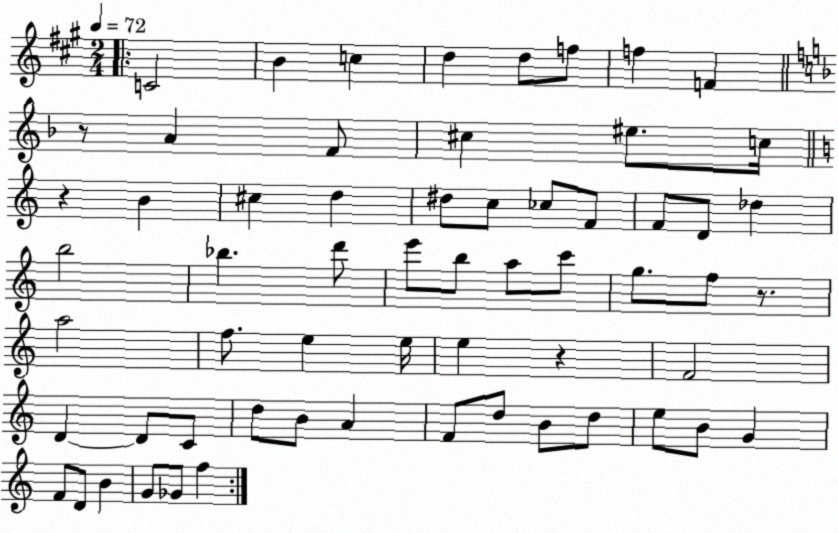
X:1
T:
M:2/4
L:1/8
Q:1/4=72
K:A
|: =C4 | B2 =c2 | d2 d =f | =f2 =F2 ||
K:F
z A2 F | ^c2 ^e3/2 =c/2 ||
K:C
z2 B2 | ^c2 d2 | ^d c _c F | F D _d2 |
b4 | _b3 d' | e' b a c' | g3/2 f z3/2 |
a4 | f3/2 e2 e/2 | e2 z2 | F4 |
D2- D C | d B A2 | F d B d | e B G2 |
F D B2 | G _G f2 :|